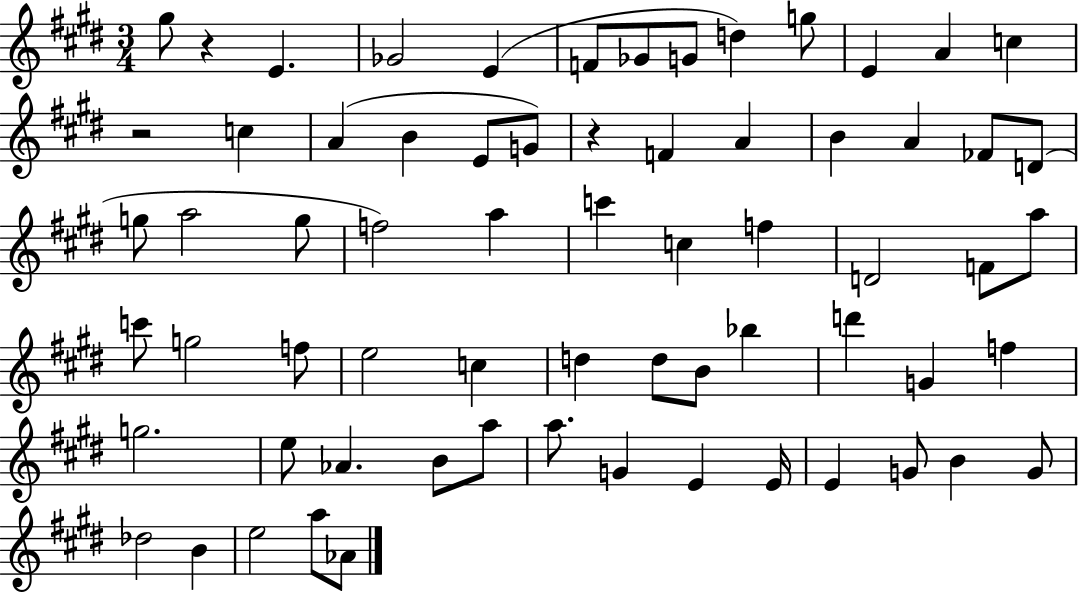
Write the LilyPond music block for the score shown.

{
  \clef treble
  \numericTimeSignature
  \time 3/4
  \key e \major
  gis''8 r4 e'4. | ges'2 e'4( | f'8 ges'8 g'8 d''4) g''8 | e'4 a'4 c''4 | \break r2 c''4 | a'4( b'4 e'8 g'8) | r4 f'4 a'4 | b'4 a'4 fes'8 d'8( | \break g''8 a''2 g''8 | f''2) a''4 | c'''4 c''4 f''4 | d'2 f'8 a''8 | \break c'''8 g''2 f''8 | e''2 c''4 | d''4 d''8 b'8 bes''4 | d'''4 g'4 f''4 | \break g''2. | e''8 aes'4. b'8 a''8 | a''8. g'4 e'4 e'16 | e'4 g'8 b'4 g'8 | \break des''2 b'4 | e''2 a''8 aes'8 | \bar "|."
}